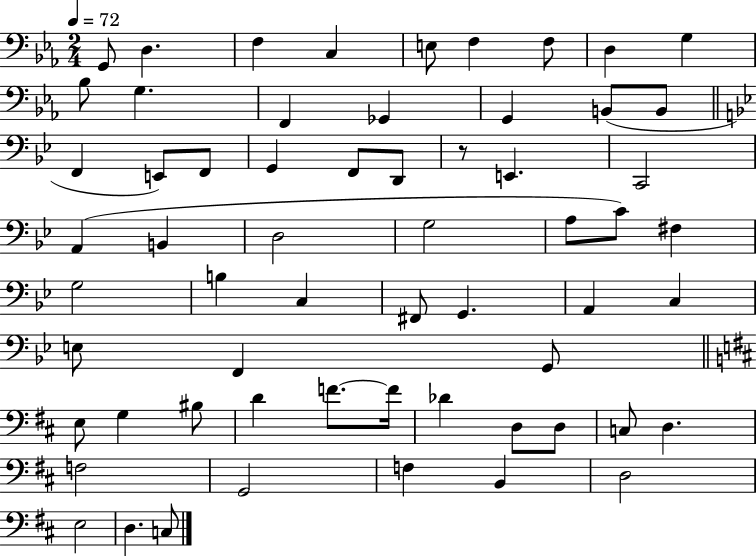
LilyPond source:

{
  \clef bass
  \numericTimeSignature
  \time 2/4
  \key ees \major
  \tempo 4 = 72
  g,8 d4. | f4 c4 | e8 f4 f8 | d4 g4 | \break bes8 g4. | f,4 ges,4 | g,4 b,8( b,8 | \bar "||" \break \key bes \major f,4 e,8) f,8 | g,4 f,8 d,8 | r8 e,4. | c,2 | \break a,4( b,4 | d2 | g2 | a8 c'8) fis4 | \break g2 | b4 c4 | fis,8 g,4. | a,4 c4 | \break e8 f,4 g,8 | \bar "||" \break \key b \minor e8 g4 bis8 | d'4 f'8.~ f'16 | des'4 d8 d8 | c8 d4. | \break f2 | g,2 | f4 b,4 | d2 | \break e2 | d4. c8 | \bar "|."
}